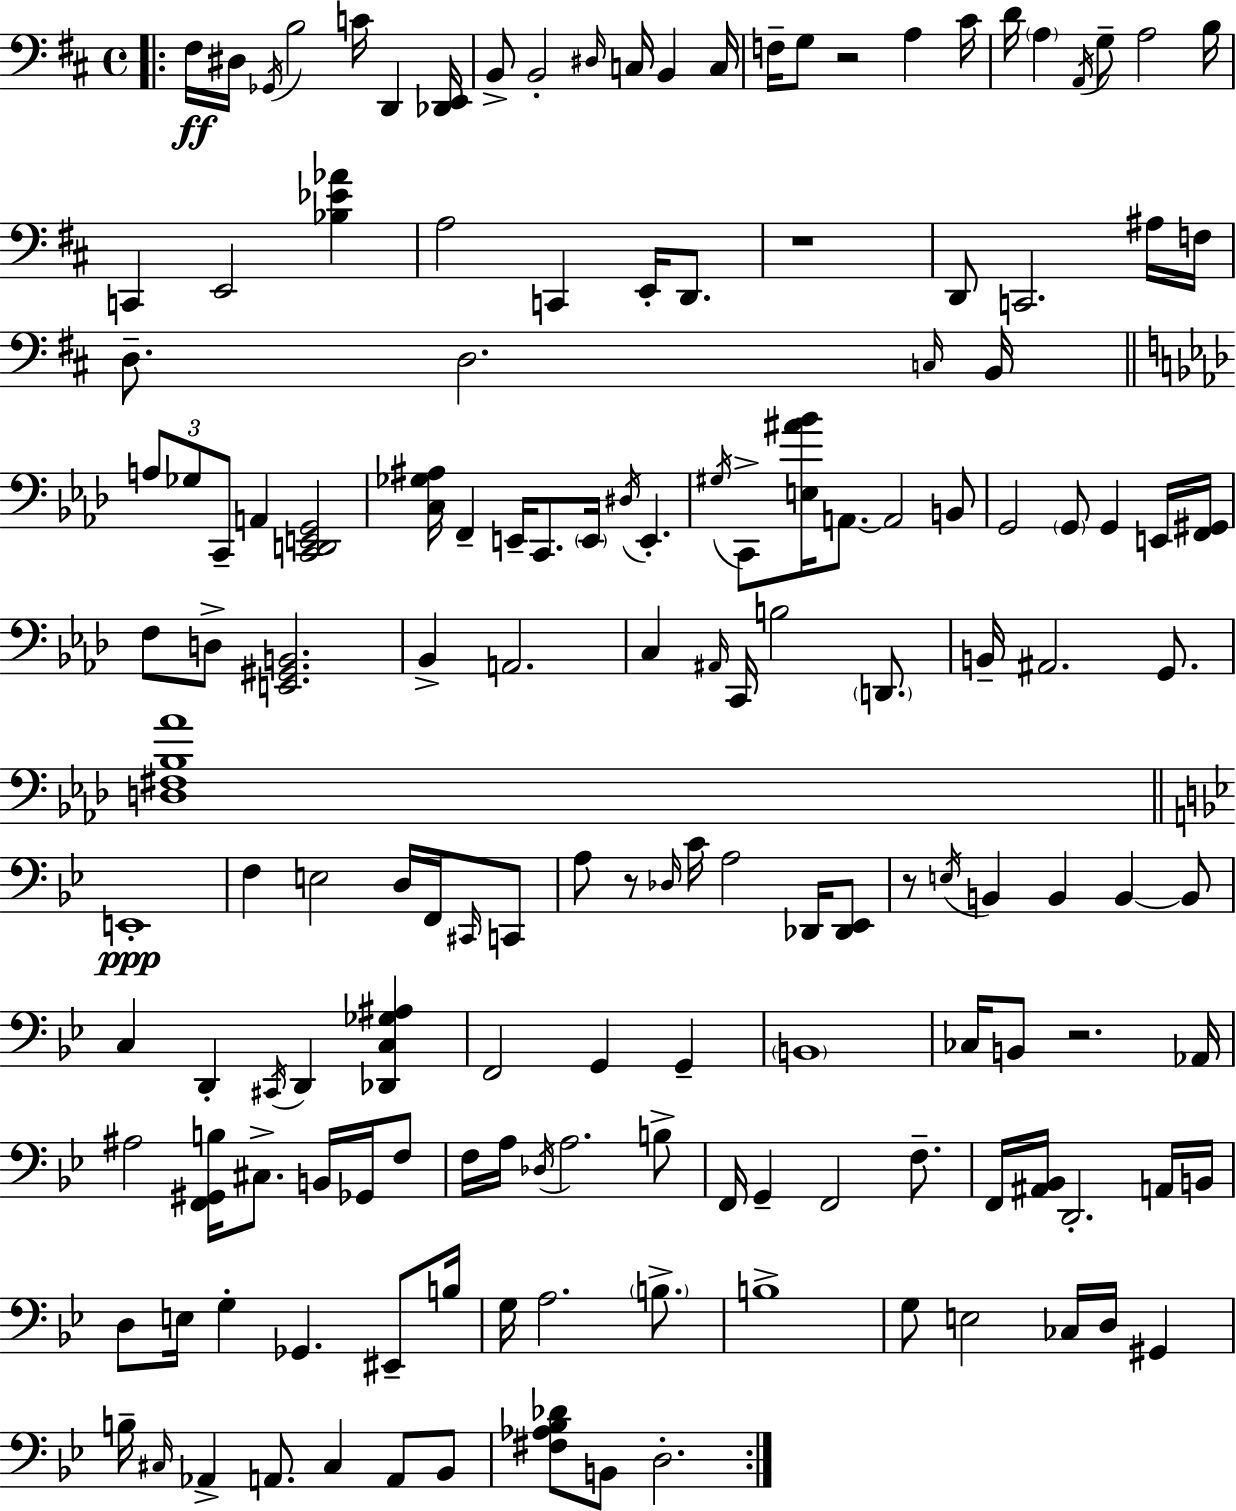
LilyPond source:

{
  \clef bass
  \time 4/4
  \defaultTimeSignature
  \key d \major
  \repeat volta 2 { \bar ".|:" fis16\ff dis16 \acciaccatura { ges,16 } b2 c'16 d,4 <des, e,>16 | b,8-> b,2-. \grace { dis16 } c16 b,4 c16 | f16-- g8 r2 a4 cis'16 | d'16 \parenthesize a4 \acciaccatura { a,16 } g8-- a2 b16 | \break c,4 e,2 <bes ees' aes'>4 | a2 c,4 e,16-. d,8. | r1 | d,8 c,2. ais16 f16 | \break d8.-- d2. \grace { c16 } b,16 | \bar "||" \break \key f \minor \tuplet 3/2 { a8 ges8 c,8-- } a,4 <c, d, e, g,>2 | <c ges ais>16 f,4-- e,16-- c,8. \parenthesize e,16 \acciaccatura { dis16 } e,4.-. | \acciaccatura { gis16 } c,8-> <e ais' bes'>16 a,8.~ a,2 b,8 | g,2 \parenthesize g,8 g,4 e,16 <f, gis,>16 | \break f8 d8-> <e, gis, b,>2. | bes,4-> a,2. | c4 \grace { ais,16 } c,16 b2 \parenthesize d,8. | b,16-- ais,2. g,8. | \break <d fis bes aes'>1 | \bar "||" \break \key bes \major e,1-.\ppp | f4 e2 d16 f,16 \grace { cis,16 } c,8 | a8 r8 \grace { des16 } c'16 a2 des,16 <des, ees,>8 | r8 \acciaccatura { e16 } b,4 b,4 b,4~ b,8 | \break c4 d,4-. \acciaccatura { cis,16 } d,4 <des, c ges ais>4 | f,2 g,4 g,4-- | \parenthesize b,1 | ces16 b,8 r2. aes,16 | \break ais2 <f, gis, b>16 cis8.-> b,16 ges,16 f8 | f16 a16 \acciaccatura { des16 } a2. b8-> | f,16 g,4-- f,2 f8.-- | f,16 <ais, bes,>16 d,2.-. a,16 b,16 | \break d8 e16 g4-. ges,4. eis,8-- b16 | g16 a2. \parenthesize b8.-> | b1-> | g8 e2 ces16 d16 gis,4 | \break b16-- \grace { cis16 } aes,4-> a,8. cis4 a,8 bes,8 | <fis aes bes des'>8 b,8 d2.-. | }
}